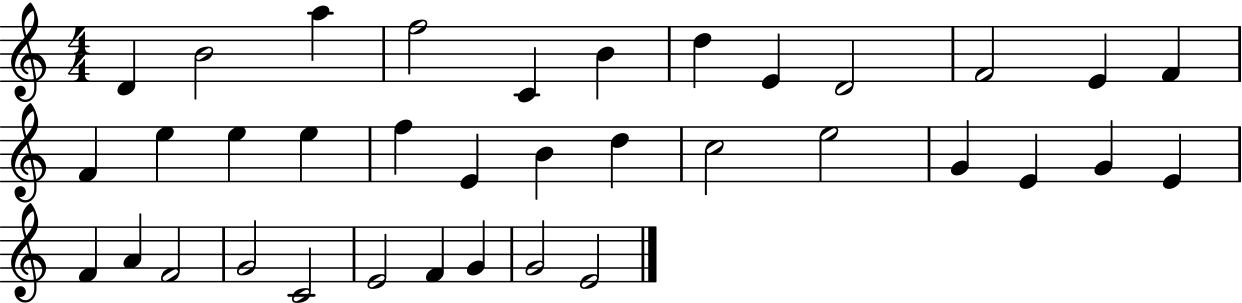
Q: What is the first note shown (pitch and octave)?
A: D4